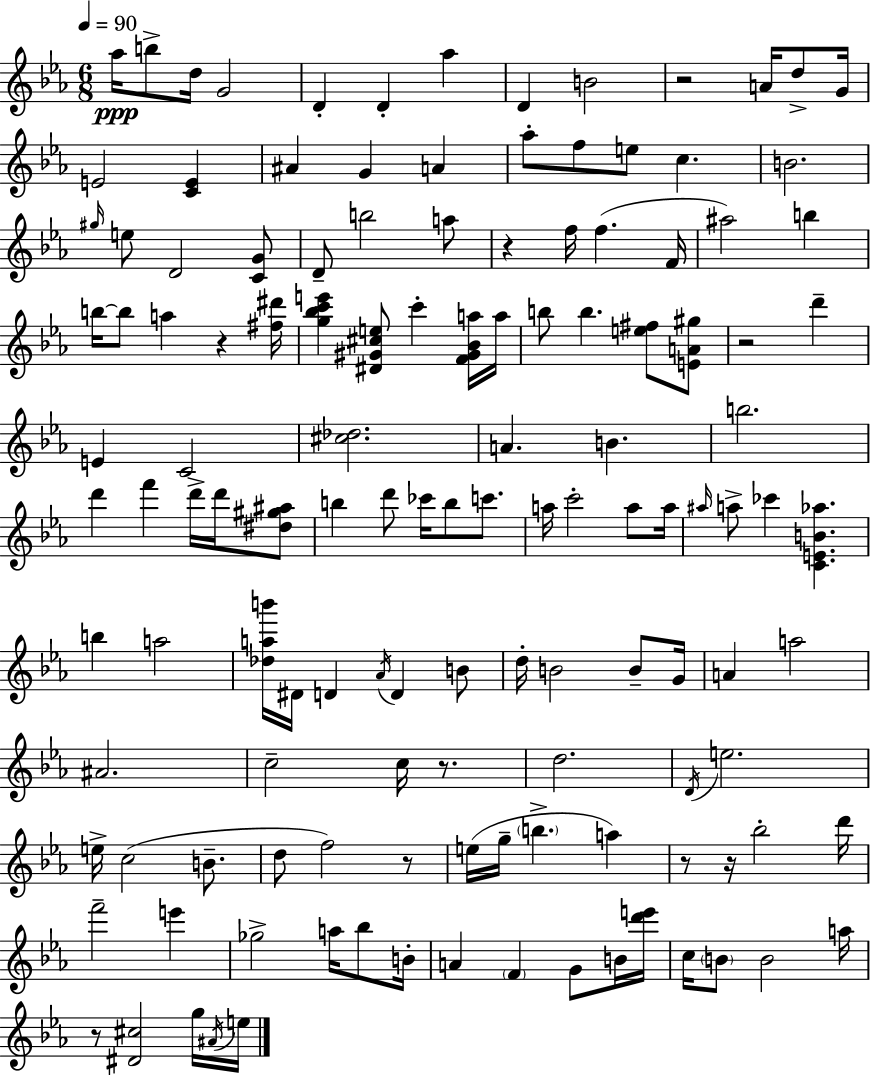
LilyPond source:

{
  \clef treble
  \numericTimeSignature
  \time 6/8
  \key c \minor
  \tempo 4 = 90
  aes''16\ppp b''8-> d''16 g'2 | d'4-. d'4-. aes''4 | d'4 b'2 | r2 a'16 d''8-> g'16 | \break e'2 <c' e'>4 | ais'4 g'4 a'4 | aes''8-. f''8 e''8 c''4. | b'2. | \break \grace { gis''16 } e''8 d'2 <c' g'>8 | d'8-- b''2 a''8 | r4 f''16 f''4.( f'16 | ais''2) b''4 | \break b''16~ b''8 a''4 r4 <fis'' dis'''>16 | <g'' bes'' c''' e'''>4 <dis' gis' cis'' e''>8 c'''4-. <f' gis' bes' a''>16 a''16 | b''8 b''4. <e'' fis''>8 <e' a' gis''>8 | r2 d'''4-- | \break e'4 c'2 | <cis'' des''>2. | a'4. b'4. | b''2. | \break d'''4 f'''4 d'''16-> d'''16 <dis'' gis'' ais''>8 | b''4 d'''8 ces'''16 b''8 c'''8. | a''16 c'''2-. a''8 a''16 | \grace { ais''16 } a''8-> ces'''4 <c' e' b' aes''>4. | \break b''4 a''2 | <des'' a'' b'''>16 dis'16 d'4 \acciaccatura { aes'16 } d'4 b'8 | d''16-. b'2 b'8-- g'16 | a'4 a''2 | \break ais'2. | c''2-- c''16 r8. | d''2. | \acciaccatura { d'16 } e''2. | \break e''16-> c''2( b'8.-- | d''8 f''2) r8 | e''16( g''16-- \parenthesize b''4.-> a''4) | r8 r16 bes''2-. d'''16 | \break f'''2-- e'''4 | ges''2-> a''16 bes''8 b'16-. | a'4 \parenthesize f'4 g'8 b'16 <d''' e'''>16 | c''16 \parenthesize b'8 b'2 a''16 | \break r8 <dis' cis''>2 g''16 \acciaccatura { ais'16 } e''16 | \bar "|."
}